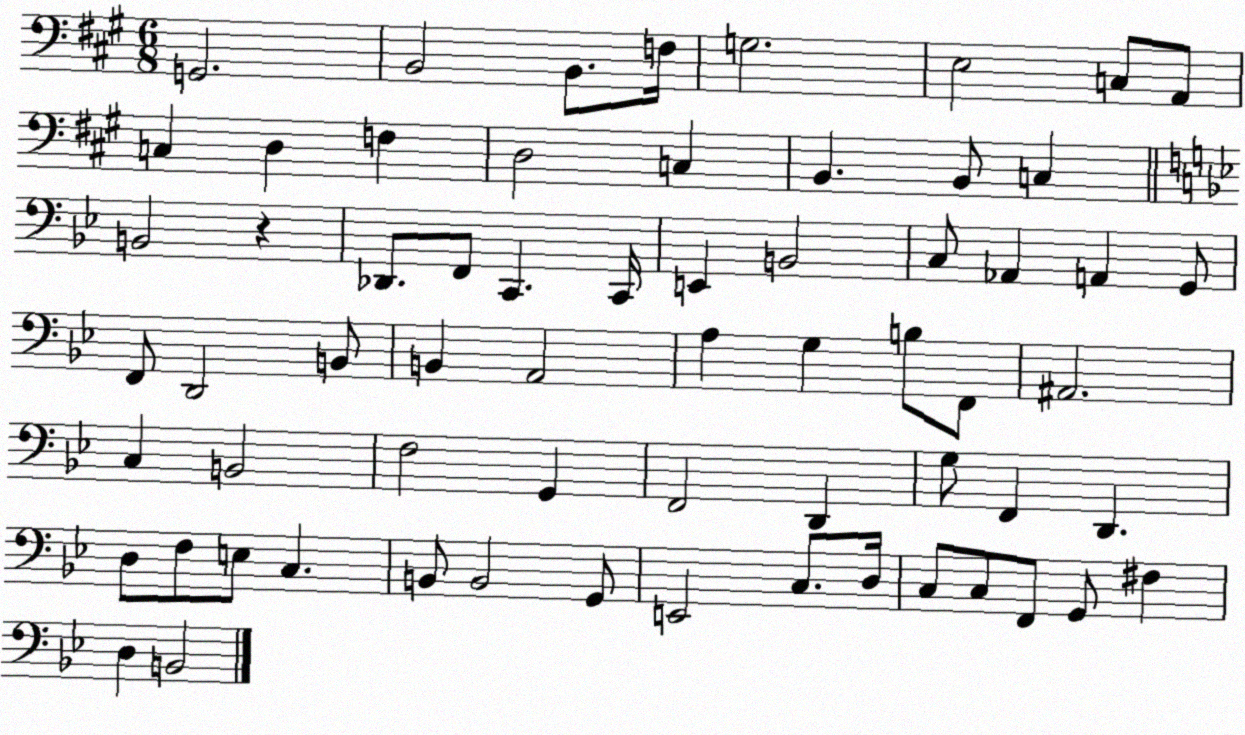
X:1
T:
M:6/8
L:1/8
K:A clef=bass
=G,,6 | B,,4 B,,3/2 =F,/2 | =G,6 | E,4 =C, A,, |
=C,2 D,2 =F,2 | D,4 =C,2 | B,,3 B,, =C,2 ||
K:Gm clef=bass
=B,,4 z2 | _D,,3/2 F,, C,,3 C,,/2 | =E,,2 =B,,4 | C, _A,,2 =A,,2 G,, |
F,, D,,4 =B,, | =B,,2 A,,4 | A,2 G,2 =B, F,, | ^A,,6 |
C,2 =B,,4 | F,4 G,,2 | F,,4 D,,2 | G, F,,2 D,,3 |
D, F, =E, C,3 | =B,, =B,,4 G,, | =E,,4 C,3/2 D,/2 | C, C, F,, G,, ^F,2 |
D,2 =B,,4 |]